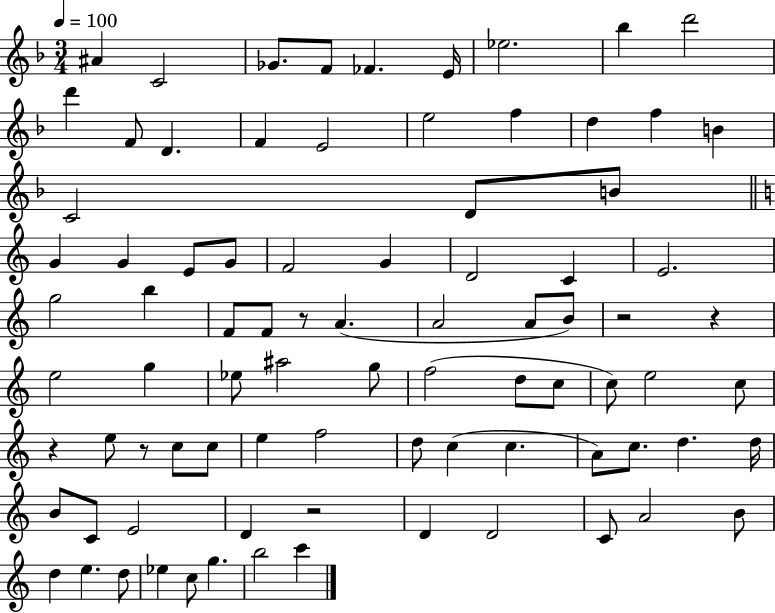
{
  \clef treble
  \numericTimeSignature
  \time 3/4
  \key f \major
  \tempo 4 = 100
  ais'4 c'2 | ges'8. f'8 fes'4. e'16 | ees''2. | bes''4 d'''2 | \break d'''4 f'8 d'4. | f'4 e'2 | e''2 f''4 | d''4 f''4 b'4 | \break c'2 d'8 b'8 | \bar "||" \break \key a \minor g'4 g'4 e'8 g'8 | f'2 g'4 | d'2 c'4 | e'2. | \break g''2 b''4 | f'8 f'8 r8 a'4.( | a'2 a'8 b'8) | r2 r4 | \break e''2 g''4 | ees''8 ais''2 g''8 | f''2( d''8 c''8 | c''8) e''2 c''8 | \break r4 e''8 r8 c''8 c''8 | e''4 f''2 | d''8 c''4( c''4. | a'8) c''8. d''4. d''16 | \break b'8 c'8 e'2 | d'4 r2 | d'4 d'2 | c'8 a'2 b'8 | \break d''4 e''4. d''8 | ees''4 c''8 g''4. | b''2 c'''4 | \bar "|."
}